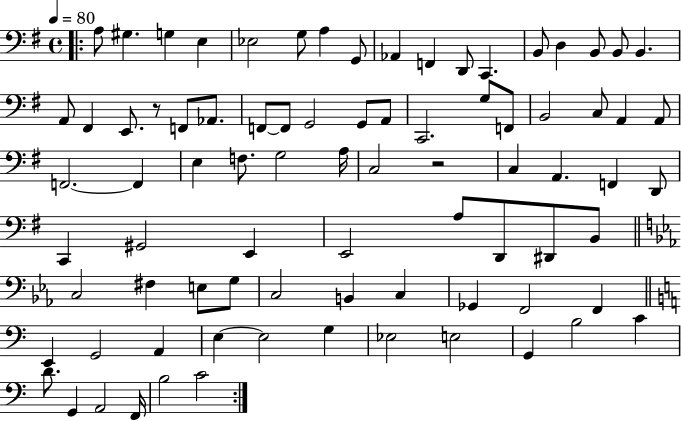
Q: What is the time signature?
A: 4/4